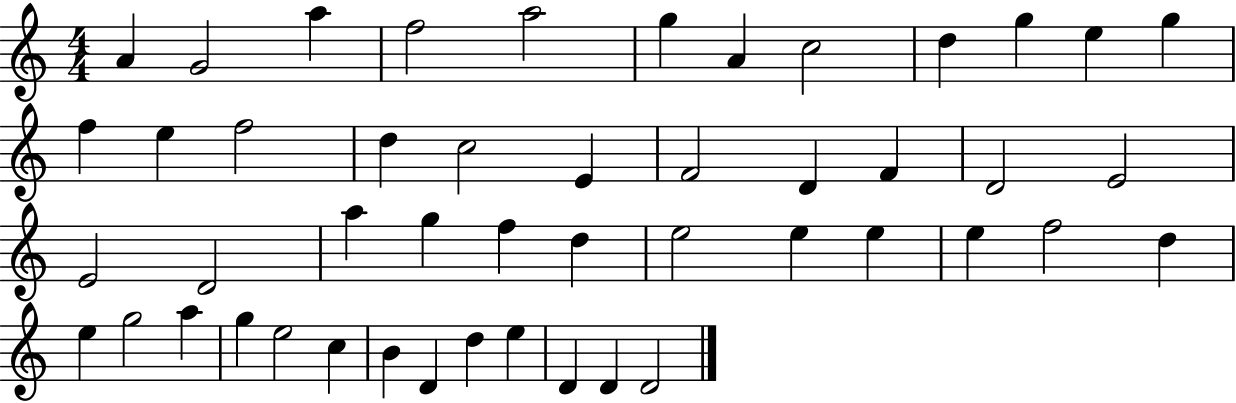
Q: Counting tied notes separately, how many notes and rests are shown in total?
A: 48